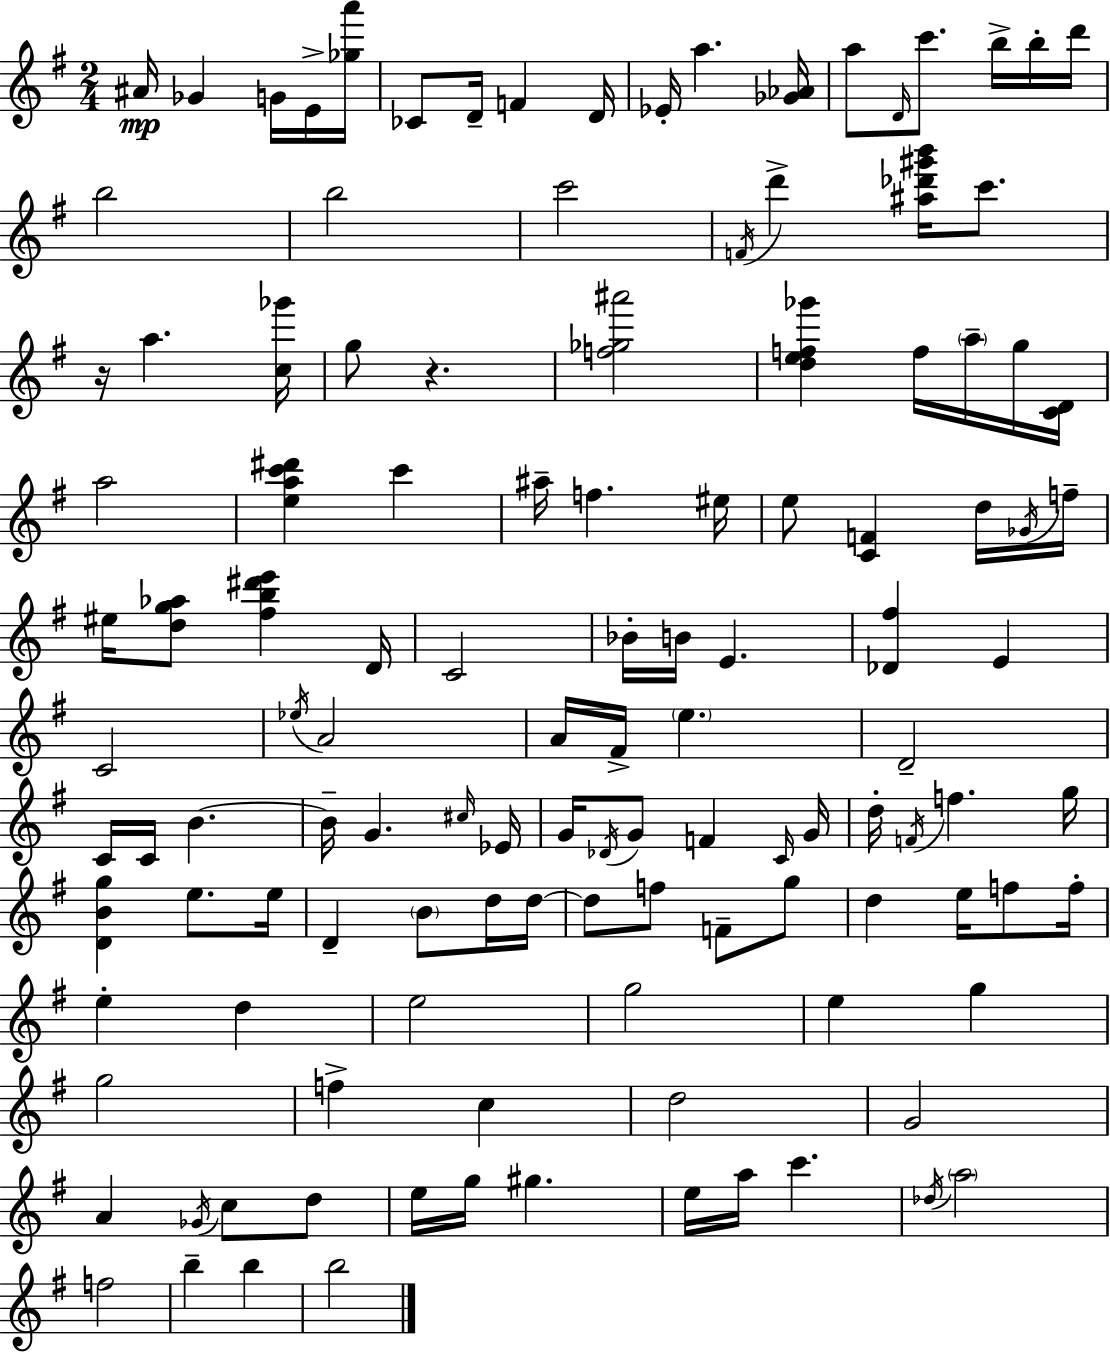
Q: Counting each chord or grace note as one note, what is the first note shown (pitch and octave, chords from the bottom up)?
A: A#4